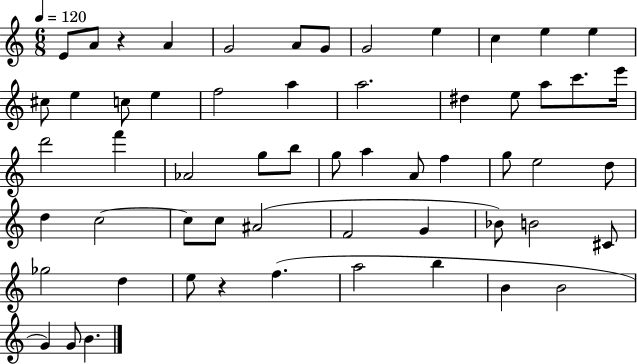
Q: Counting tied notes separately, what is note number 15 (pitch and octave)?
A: E5